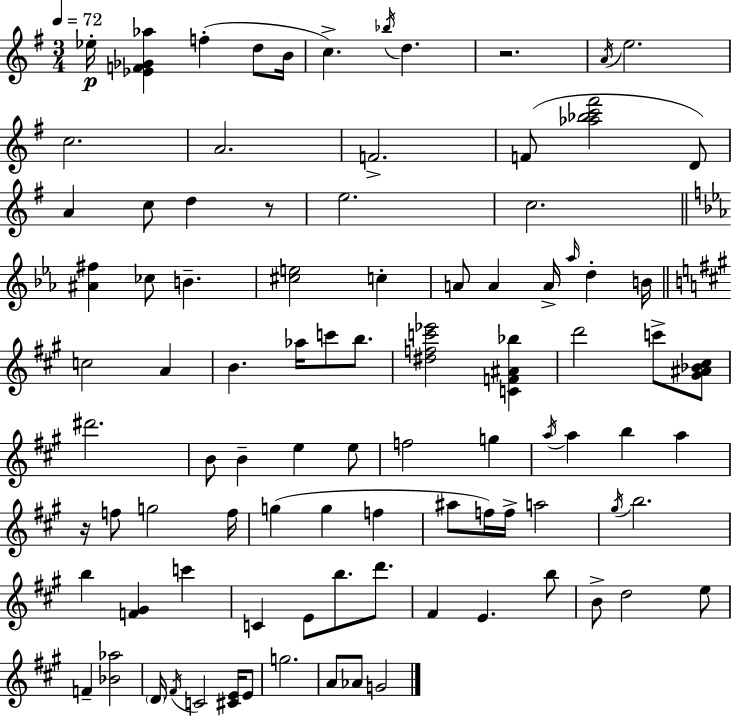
{
  \clef treble
  \numericTimeSignature
  \time 3/4
  \key g \major
  \tempo 4 = 72
  ees''16-.\p <ees' f' ges' aes''>4 f''4-.( d''8 b'16 | c''4.->) \acciaccatura { bes''16 } d''4. | r2. | \acciaccatura { a'16 } e''2. | \break c''2. | a'2. | f'2.-> | f'8( <aes'' bes'' c''' fis'''>2 d'8) | \break a'4 c''8 d''4 r8 | e''2. | c''2. | \bar "||" \break \key c \minor <ais' fis''>4 ces''8 b'4.-- | <cis'' e''>2 c''4-. | a'8 a'4 a'16-> \grace { aes''16 } d''4-. b'16 | \bar "||" \break \key a \major c''2 a'4 | b'4. aes''16 c'''8 b''8. | <dis'' f'' c''' ees'''>2 <c' f' ais' bes''>4 | d'''2 c'''8-> <gis' ais' bes' cis''>8 | \break dis'''2. | b'8 b'4-- e''4 e''8 | f''2 g''4 | \acciaccatura { a''16 } a''4 b''4 a''4 | \break r16 f''8 g''2 f''16 | g''4( g''4 f''4 | ais''8 f''16) f''16-> a''2 | \acciaccatura { gis''16 } b''2. | \break b''4 <f' gis'>4 c'''4 | c'4 e'8 b''8. d'''8. | fis'4 e'4. b''8 | b'8-> d''2 e''8 | \break f'4-- <bes' aes''>2 | \parenthesize d'16 \acciaccatura { fis'16 } c'2 <cis' e'>16 e'8 | g''2. | a'8 aes'8 g'2 | \break \bar "|."
}